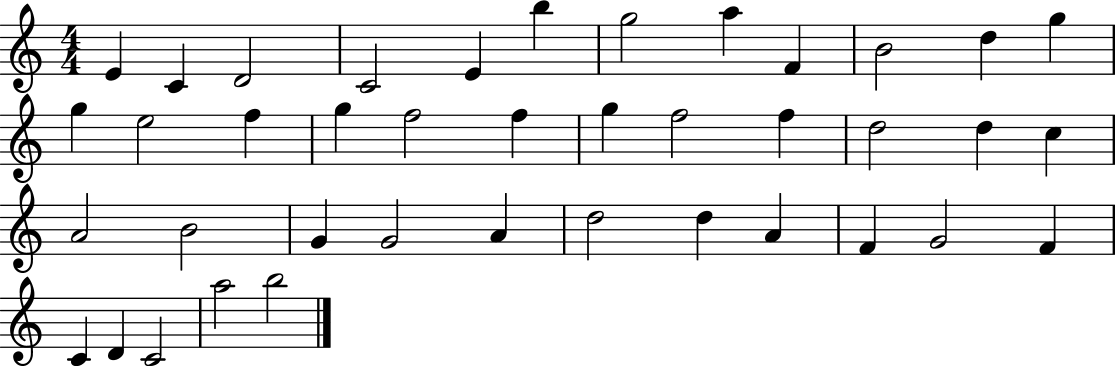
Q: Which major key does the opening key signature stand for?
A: C major